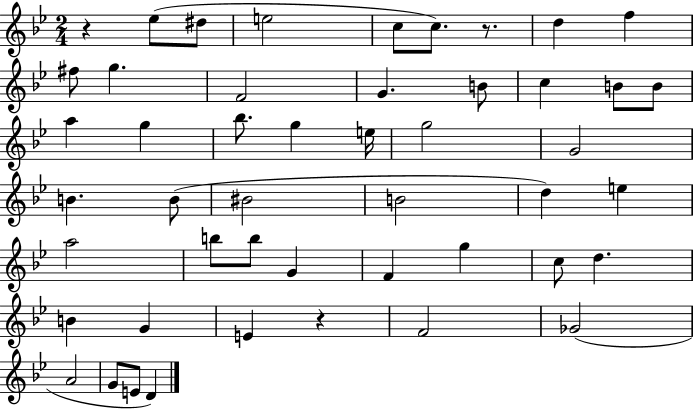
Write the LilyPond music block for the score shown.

{
  \clef treble
  \numericTimeSignature
  \time 2/4
  \key bes \major
  r4 ees''8( dis''8 | e''2 | c''8 c''8.) r8. | d''4 f''4 | \break fis''8 g''4. | f'2 | g'4. b'8 | c''4 b'8 b'8 | \break a''4 g''4 | bes''8. g''4 e''16 | g''2 | g'2 | \break b'4. b'8( | bis'2 | b'2 | d''4) e''4 | \break a''2 | b''8 b''8 g'4 | f'4 g''4 | c''8 d''4. | \break b'4 g'4 | e'4 r4 | f'2 | ges'2( | \break a'2 | g'8 e'8 d'4) | \bar "|."
}